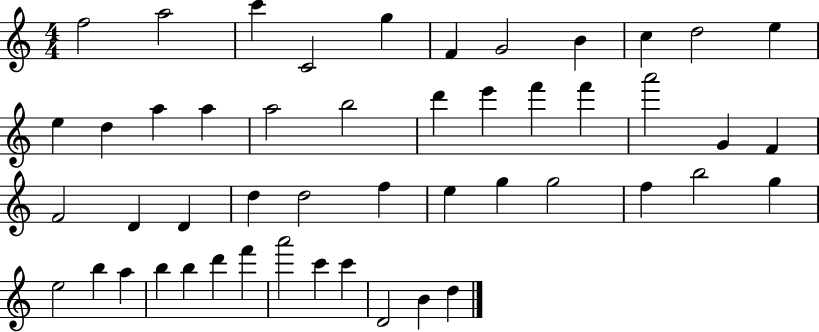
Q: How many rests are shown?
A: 0